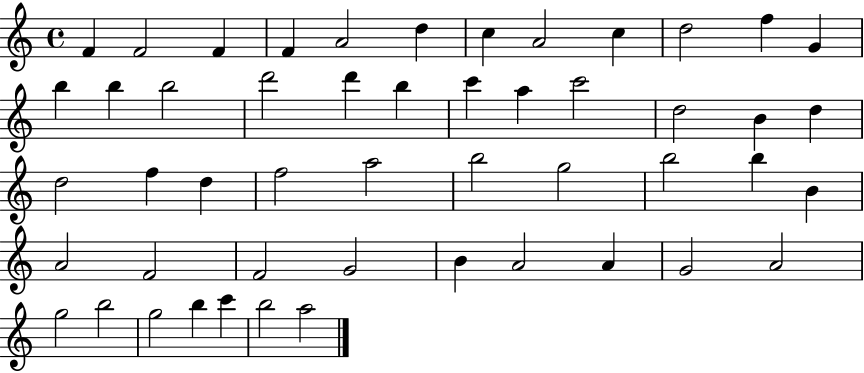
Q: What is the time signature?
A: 4/4